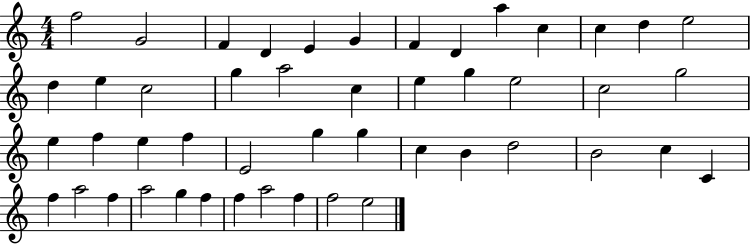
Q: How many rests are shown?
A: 0